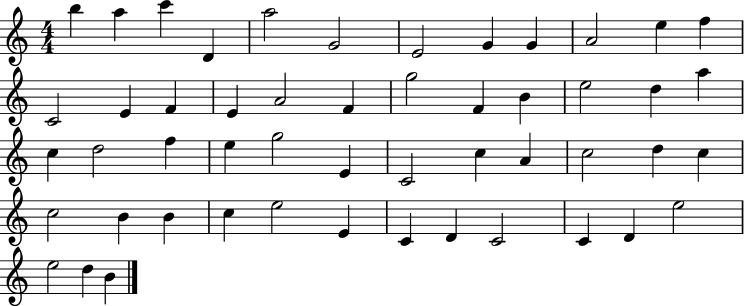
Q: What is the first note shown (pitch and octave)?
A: B5